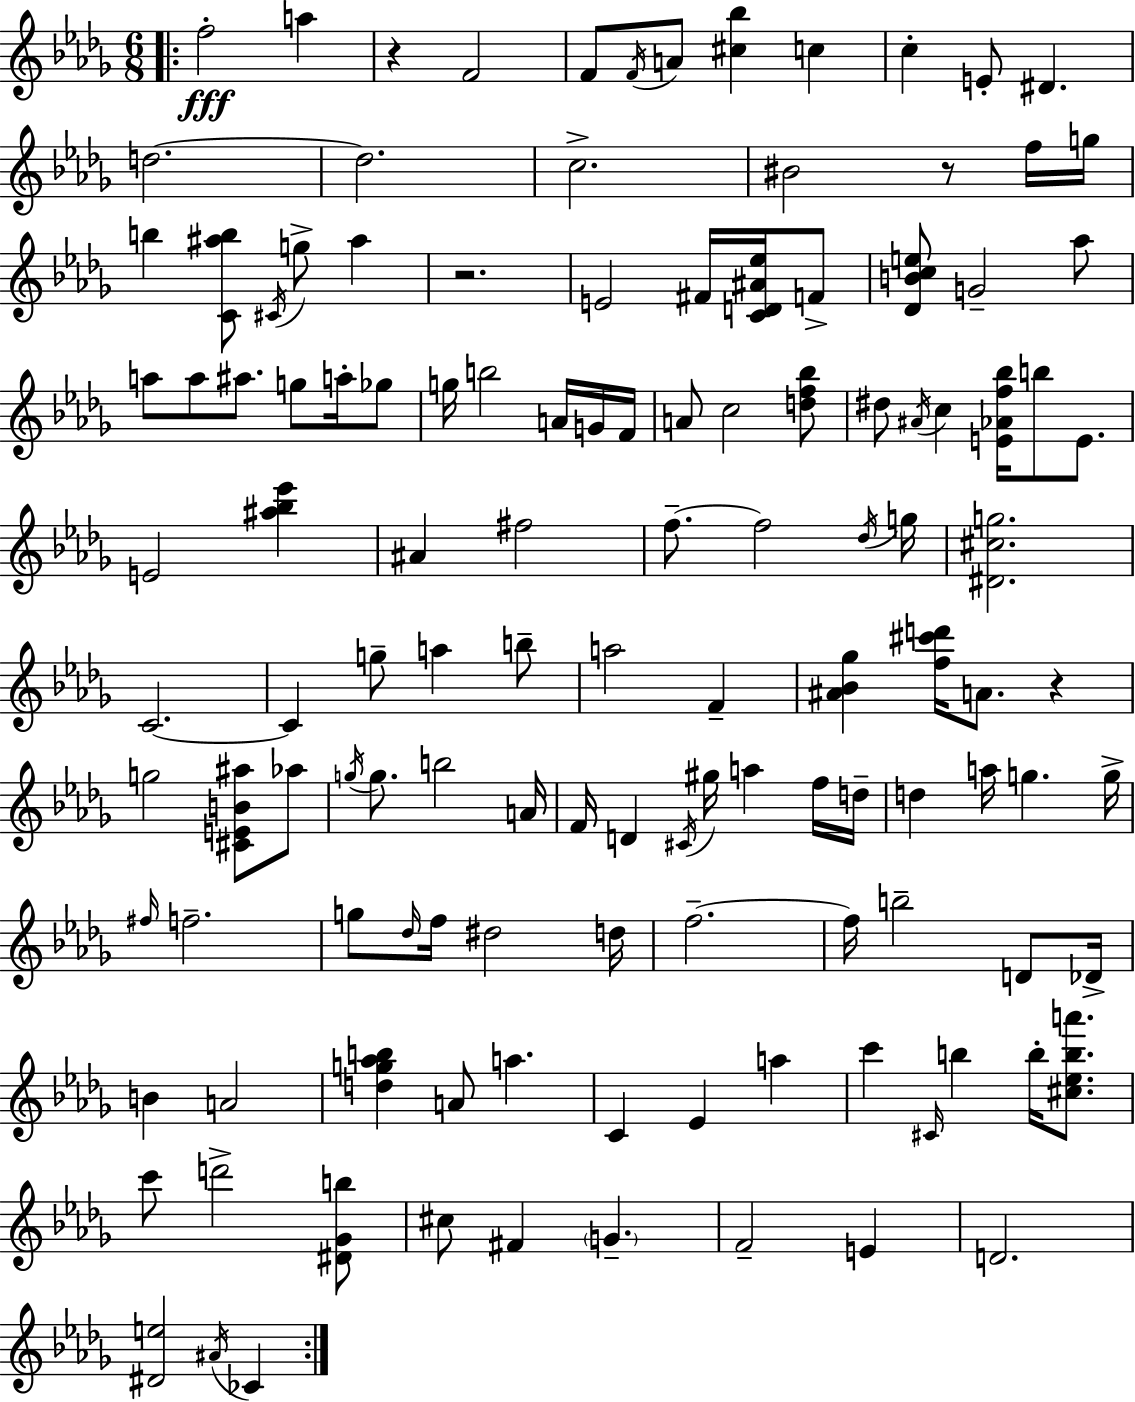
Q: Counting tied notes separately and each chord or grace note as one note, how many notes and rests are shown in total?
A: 127